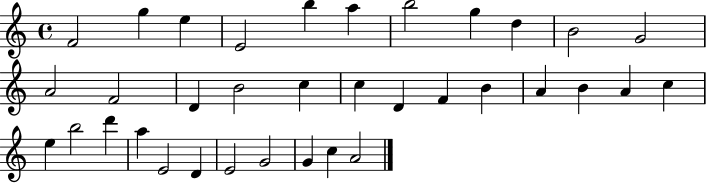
F4/h G5/q E5/q E4/h B5/q A5/q B5/h G5/q D5/q B4/h G4/h A4/h F4/h D4/q B4/h C5/q C5/q D4/q F4/q B4/q A4/q B4/q A4/q C5/q E5/q B5/h D6/q A5/q E4/h D4/q E4/h G4/h G4/q C5/q A4/h